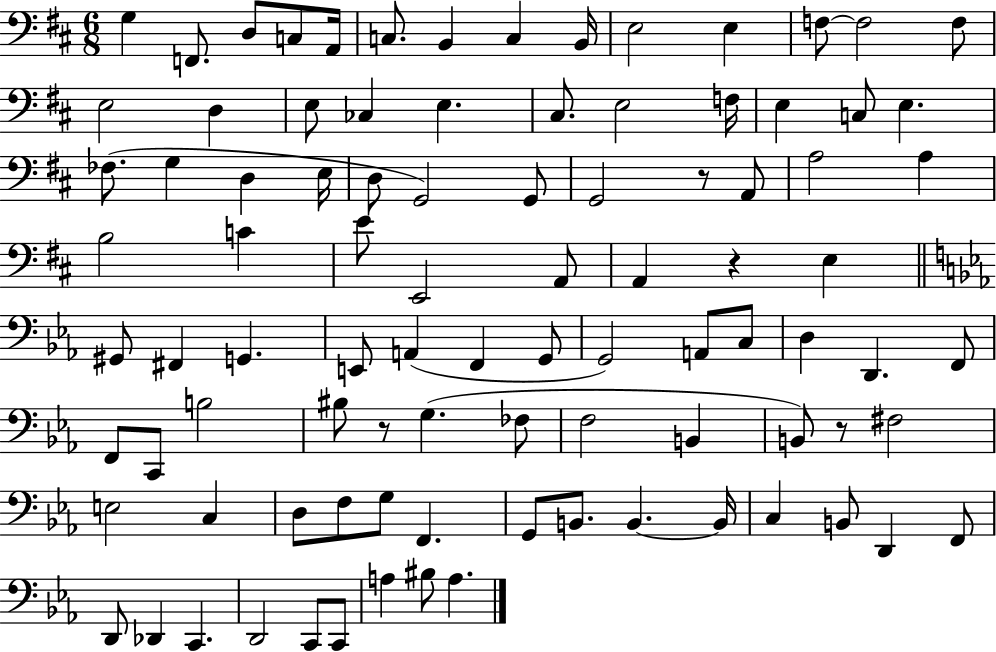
{
  \clef bass
  \numericTimeSignature
  \time 6/8
  \key d \major
  g4 f,8. d8 c8 a,16 | c8. b,4 c4 b,16 | e2 e4 | f8~ f2 f8 | \break e2 d4 | e8 ces4 e4. | cis8. e2 f16 | e4 c8 e4. | \break fes8.( g4 d4 e16 | d8 g,2) g,8 | g,2 r8 a,8 | a2 a4 | \break b2 c'4 | e'8 e,2 a,8 | a,4 r4 e4 | \bar "||" \break \key ees \major gis,8 fis,4 g,4. | e,8 a,4( f,4 g,8 | g,2) a,8 c8 | d4 d,4. f,8 | \break f,8 c,8 b2 | bis8 r8 g4.( fes8 | f2 b,4 | b,8) r8 fis2 | \break e2 c4 | d8 f8 g8 f,4. | g,8 b,8. b,4.~ b,16 | c4 b,8 d,4 f,8 | \break d,8 des,4 c,4. | d,2 c,8 c,8 | a4 bis8 a4. | \bar "|."
}